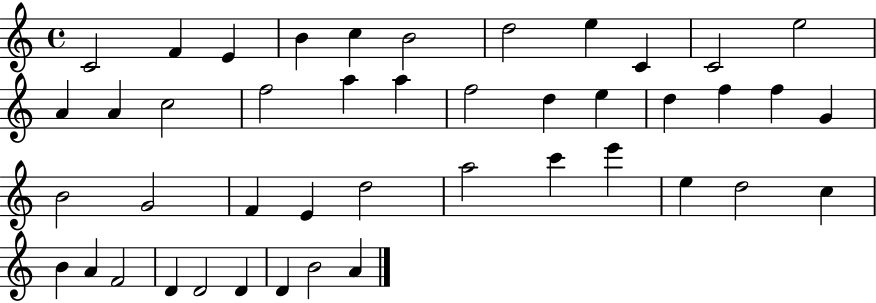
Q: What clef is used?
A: treble